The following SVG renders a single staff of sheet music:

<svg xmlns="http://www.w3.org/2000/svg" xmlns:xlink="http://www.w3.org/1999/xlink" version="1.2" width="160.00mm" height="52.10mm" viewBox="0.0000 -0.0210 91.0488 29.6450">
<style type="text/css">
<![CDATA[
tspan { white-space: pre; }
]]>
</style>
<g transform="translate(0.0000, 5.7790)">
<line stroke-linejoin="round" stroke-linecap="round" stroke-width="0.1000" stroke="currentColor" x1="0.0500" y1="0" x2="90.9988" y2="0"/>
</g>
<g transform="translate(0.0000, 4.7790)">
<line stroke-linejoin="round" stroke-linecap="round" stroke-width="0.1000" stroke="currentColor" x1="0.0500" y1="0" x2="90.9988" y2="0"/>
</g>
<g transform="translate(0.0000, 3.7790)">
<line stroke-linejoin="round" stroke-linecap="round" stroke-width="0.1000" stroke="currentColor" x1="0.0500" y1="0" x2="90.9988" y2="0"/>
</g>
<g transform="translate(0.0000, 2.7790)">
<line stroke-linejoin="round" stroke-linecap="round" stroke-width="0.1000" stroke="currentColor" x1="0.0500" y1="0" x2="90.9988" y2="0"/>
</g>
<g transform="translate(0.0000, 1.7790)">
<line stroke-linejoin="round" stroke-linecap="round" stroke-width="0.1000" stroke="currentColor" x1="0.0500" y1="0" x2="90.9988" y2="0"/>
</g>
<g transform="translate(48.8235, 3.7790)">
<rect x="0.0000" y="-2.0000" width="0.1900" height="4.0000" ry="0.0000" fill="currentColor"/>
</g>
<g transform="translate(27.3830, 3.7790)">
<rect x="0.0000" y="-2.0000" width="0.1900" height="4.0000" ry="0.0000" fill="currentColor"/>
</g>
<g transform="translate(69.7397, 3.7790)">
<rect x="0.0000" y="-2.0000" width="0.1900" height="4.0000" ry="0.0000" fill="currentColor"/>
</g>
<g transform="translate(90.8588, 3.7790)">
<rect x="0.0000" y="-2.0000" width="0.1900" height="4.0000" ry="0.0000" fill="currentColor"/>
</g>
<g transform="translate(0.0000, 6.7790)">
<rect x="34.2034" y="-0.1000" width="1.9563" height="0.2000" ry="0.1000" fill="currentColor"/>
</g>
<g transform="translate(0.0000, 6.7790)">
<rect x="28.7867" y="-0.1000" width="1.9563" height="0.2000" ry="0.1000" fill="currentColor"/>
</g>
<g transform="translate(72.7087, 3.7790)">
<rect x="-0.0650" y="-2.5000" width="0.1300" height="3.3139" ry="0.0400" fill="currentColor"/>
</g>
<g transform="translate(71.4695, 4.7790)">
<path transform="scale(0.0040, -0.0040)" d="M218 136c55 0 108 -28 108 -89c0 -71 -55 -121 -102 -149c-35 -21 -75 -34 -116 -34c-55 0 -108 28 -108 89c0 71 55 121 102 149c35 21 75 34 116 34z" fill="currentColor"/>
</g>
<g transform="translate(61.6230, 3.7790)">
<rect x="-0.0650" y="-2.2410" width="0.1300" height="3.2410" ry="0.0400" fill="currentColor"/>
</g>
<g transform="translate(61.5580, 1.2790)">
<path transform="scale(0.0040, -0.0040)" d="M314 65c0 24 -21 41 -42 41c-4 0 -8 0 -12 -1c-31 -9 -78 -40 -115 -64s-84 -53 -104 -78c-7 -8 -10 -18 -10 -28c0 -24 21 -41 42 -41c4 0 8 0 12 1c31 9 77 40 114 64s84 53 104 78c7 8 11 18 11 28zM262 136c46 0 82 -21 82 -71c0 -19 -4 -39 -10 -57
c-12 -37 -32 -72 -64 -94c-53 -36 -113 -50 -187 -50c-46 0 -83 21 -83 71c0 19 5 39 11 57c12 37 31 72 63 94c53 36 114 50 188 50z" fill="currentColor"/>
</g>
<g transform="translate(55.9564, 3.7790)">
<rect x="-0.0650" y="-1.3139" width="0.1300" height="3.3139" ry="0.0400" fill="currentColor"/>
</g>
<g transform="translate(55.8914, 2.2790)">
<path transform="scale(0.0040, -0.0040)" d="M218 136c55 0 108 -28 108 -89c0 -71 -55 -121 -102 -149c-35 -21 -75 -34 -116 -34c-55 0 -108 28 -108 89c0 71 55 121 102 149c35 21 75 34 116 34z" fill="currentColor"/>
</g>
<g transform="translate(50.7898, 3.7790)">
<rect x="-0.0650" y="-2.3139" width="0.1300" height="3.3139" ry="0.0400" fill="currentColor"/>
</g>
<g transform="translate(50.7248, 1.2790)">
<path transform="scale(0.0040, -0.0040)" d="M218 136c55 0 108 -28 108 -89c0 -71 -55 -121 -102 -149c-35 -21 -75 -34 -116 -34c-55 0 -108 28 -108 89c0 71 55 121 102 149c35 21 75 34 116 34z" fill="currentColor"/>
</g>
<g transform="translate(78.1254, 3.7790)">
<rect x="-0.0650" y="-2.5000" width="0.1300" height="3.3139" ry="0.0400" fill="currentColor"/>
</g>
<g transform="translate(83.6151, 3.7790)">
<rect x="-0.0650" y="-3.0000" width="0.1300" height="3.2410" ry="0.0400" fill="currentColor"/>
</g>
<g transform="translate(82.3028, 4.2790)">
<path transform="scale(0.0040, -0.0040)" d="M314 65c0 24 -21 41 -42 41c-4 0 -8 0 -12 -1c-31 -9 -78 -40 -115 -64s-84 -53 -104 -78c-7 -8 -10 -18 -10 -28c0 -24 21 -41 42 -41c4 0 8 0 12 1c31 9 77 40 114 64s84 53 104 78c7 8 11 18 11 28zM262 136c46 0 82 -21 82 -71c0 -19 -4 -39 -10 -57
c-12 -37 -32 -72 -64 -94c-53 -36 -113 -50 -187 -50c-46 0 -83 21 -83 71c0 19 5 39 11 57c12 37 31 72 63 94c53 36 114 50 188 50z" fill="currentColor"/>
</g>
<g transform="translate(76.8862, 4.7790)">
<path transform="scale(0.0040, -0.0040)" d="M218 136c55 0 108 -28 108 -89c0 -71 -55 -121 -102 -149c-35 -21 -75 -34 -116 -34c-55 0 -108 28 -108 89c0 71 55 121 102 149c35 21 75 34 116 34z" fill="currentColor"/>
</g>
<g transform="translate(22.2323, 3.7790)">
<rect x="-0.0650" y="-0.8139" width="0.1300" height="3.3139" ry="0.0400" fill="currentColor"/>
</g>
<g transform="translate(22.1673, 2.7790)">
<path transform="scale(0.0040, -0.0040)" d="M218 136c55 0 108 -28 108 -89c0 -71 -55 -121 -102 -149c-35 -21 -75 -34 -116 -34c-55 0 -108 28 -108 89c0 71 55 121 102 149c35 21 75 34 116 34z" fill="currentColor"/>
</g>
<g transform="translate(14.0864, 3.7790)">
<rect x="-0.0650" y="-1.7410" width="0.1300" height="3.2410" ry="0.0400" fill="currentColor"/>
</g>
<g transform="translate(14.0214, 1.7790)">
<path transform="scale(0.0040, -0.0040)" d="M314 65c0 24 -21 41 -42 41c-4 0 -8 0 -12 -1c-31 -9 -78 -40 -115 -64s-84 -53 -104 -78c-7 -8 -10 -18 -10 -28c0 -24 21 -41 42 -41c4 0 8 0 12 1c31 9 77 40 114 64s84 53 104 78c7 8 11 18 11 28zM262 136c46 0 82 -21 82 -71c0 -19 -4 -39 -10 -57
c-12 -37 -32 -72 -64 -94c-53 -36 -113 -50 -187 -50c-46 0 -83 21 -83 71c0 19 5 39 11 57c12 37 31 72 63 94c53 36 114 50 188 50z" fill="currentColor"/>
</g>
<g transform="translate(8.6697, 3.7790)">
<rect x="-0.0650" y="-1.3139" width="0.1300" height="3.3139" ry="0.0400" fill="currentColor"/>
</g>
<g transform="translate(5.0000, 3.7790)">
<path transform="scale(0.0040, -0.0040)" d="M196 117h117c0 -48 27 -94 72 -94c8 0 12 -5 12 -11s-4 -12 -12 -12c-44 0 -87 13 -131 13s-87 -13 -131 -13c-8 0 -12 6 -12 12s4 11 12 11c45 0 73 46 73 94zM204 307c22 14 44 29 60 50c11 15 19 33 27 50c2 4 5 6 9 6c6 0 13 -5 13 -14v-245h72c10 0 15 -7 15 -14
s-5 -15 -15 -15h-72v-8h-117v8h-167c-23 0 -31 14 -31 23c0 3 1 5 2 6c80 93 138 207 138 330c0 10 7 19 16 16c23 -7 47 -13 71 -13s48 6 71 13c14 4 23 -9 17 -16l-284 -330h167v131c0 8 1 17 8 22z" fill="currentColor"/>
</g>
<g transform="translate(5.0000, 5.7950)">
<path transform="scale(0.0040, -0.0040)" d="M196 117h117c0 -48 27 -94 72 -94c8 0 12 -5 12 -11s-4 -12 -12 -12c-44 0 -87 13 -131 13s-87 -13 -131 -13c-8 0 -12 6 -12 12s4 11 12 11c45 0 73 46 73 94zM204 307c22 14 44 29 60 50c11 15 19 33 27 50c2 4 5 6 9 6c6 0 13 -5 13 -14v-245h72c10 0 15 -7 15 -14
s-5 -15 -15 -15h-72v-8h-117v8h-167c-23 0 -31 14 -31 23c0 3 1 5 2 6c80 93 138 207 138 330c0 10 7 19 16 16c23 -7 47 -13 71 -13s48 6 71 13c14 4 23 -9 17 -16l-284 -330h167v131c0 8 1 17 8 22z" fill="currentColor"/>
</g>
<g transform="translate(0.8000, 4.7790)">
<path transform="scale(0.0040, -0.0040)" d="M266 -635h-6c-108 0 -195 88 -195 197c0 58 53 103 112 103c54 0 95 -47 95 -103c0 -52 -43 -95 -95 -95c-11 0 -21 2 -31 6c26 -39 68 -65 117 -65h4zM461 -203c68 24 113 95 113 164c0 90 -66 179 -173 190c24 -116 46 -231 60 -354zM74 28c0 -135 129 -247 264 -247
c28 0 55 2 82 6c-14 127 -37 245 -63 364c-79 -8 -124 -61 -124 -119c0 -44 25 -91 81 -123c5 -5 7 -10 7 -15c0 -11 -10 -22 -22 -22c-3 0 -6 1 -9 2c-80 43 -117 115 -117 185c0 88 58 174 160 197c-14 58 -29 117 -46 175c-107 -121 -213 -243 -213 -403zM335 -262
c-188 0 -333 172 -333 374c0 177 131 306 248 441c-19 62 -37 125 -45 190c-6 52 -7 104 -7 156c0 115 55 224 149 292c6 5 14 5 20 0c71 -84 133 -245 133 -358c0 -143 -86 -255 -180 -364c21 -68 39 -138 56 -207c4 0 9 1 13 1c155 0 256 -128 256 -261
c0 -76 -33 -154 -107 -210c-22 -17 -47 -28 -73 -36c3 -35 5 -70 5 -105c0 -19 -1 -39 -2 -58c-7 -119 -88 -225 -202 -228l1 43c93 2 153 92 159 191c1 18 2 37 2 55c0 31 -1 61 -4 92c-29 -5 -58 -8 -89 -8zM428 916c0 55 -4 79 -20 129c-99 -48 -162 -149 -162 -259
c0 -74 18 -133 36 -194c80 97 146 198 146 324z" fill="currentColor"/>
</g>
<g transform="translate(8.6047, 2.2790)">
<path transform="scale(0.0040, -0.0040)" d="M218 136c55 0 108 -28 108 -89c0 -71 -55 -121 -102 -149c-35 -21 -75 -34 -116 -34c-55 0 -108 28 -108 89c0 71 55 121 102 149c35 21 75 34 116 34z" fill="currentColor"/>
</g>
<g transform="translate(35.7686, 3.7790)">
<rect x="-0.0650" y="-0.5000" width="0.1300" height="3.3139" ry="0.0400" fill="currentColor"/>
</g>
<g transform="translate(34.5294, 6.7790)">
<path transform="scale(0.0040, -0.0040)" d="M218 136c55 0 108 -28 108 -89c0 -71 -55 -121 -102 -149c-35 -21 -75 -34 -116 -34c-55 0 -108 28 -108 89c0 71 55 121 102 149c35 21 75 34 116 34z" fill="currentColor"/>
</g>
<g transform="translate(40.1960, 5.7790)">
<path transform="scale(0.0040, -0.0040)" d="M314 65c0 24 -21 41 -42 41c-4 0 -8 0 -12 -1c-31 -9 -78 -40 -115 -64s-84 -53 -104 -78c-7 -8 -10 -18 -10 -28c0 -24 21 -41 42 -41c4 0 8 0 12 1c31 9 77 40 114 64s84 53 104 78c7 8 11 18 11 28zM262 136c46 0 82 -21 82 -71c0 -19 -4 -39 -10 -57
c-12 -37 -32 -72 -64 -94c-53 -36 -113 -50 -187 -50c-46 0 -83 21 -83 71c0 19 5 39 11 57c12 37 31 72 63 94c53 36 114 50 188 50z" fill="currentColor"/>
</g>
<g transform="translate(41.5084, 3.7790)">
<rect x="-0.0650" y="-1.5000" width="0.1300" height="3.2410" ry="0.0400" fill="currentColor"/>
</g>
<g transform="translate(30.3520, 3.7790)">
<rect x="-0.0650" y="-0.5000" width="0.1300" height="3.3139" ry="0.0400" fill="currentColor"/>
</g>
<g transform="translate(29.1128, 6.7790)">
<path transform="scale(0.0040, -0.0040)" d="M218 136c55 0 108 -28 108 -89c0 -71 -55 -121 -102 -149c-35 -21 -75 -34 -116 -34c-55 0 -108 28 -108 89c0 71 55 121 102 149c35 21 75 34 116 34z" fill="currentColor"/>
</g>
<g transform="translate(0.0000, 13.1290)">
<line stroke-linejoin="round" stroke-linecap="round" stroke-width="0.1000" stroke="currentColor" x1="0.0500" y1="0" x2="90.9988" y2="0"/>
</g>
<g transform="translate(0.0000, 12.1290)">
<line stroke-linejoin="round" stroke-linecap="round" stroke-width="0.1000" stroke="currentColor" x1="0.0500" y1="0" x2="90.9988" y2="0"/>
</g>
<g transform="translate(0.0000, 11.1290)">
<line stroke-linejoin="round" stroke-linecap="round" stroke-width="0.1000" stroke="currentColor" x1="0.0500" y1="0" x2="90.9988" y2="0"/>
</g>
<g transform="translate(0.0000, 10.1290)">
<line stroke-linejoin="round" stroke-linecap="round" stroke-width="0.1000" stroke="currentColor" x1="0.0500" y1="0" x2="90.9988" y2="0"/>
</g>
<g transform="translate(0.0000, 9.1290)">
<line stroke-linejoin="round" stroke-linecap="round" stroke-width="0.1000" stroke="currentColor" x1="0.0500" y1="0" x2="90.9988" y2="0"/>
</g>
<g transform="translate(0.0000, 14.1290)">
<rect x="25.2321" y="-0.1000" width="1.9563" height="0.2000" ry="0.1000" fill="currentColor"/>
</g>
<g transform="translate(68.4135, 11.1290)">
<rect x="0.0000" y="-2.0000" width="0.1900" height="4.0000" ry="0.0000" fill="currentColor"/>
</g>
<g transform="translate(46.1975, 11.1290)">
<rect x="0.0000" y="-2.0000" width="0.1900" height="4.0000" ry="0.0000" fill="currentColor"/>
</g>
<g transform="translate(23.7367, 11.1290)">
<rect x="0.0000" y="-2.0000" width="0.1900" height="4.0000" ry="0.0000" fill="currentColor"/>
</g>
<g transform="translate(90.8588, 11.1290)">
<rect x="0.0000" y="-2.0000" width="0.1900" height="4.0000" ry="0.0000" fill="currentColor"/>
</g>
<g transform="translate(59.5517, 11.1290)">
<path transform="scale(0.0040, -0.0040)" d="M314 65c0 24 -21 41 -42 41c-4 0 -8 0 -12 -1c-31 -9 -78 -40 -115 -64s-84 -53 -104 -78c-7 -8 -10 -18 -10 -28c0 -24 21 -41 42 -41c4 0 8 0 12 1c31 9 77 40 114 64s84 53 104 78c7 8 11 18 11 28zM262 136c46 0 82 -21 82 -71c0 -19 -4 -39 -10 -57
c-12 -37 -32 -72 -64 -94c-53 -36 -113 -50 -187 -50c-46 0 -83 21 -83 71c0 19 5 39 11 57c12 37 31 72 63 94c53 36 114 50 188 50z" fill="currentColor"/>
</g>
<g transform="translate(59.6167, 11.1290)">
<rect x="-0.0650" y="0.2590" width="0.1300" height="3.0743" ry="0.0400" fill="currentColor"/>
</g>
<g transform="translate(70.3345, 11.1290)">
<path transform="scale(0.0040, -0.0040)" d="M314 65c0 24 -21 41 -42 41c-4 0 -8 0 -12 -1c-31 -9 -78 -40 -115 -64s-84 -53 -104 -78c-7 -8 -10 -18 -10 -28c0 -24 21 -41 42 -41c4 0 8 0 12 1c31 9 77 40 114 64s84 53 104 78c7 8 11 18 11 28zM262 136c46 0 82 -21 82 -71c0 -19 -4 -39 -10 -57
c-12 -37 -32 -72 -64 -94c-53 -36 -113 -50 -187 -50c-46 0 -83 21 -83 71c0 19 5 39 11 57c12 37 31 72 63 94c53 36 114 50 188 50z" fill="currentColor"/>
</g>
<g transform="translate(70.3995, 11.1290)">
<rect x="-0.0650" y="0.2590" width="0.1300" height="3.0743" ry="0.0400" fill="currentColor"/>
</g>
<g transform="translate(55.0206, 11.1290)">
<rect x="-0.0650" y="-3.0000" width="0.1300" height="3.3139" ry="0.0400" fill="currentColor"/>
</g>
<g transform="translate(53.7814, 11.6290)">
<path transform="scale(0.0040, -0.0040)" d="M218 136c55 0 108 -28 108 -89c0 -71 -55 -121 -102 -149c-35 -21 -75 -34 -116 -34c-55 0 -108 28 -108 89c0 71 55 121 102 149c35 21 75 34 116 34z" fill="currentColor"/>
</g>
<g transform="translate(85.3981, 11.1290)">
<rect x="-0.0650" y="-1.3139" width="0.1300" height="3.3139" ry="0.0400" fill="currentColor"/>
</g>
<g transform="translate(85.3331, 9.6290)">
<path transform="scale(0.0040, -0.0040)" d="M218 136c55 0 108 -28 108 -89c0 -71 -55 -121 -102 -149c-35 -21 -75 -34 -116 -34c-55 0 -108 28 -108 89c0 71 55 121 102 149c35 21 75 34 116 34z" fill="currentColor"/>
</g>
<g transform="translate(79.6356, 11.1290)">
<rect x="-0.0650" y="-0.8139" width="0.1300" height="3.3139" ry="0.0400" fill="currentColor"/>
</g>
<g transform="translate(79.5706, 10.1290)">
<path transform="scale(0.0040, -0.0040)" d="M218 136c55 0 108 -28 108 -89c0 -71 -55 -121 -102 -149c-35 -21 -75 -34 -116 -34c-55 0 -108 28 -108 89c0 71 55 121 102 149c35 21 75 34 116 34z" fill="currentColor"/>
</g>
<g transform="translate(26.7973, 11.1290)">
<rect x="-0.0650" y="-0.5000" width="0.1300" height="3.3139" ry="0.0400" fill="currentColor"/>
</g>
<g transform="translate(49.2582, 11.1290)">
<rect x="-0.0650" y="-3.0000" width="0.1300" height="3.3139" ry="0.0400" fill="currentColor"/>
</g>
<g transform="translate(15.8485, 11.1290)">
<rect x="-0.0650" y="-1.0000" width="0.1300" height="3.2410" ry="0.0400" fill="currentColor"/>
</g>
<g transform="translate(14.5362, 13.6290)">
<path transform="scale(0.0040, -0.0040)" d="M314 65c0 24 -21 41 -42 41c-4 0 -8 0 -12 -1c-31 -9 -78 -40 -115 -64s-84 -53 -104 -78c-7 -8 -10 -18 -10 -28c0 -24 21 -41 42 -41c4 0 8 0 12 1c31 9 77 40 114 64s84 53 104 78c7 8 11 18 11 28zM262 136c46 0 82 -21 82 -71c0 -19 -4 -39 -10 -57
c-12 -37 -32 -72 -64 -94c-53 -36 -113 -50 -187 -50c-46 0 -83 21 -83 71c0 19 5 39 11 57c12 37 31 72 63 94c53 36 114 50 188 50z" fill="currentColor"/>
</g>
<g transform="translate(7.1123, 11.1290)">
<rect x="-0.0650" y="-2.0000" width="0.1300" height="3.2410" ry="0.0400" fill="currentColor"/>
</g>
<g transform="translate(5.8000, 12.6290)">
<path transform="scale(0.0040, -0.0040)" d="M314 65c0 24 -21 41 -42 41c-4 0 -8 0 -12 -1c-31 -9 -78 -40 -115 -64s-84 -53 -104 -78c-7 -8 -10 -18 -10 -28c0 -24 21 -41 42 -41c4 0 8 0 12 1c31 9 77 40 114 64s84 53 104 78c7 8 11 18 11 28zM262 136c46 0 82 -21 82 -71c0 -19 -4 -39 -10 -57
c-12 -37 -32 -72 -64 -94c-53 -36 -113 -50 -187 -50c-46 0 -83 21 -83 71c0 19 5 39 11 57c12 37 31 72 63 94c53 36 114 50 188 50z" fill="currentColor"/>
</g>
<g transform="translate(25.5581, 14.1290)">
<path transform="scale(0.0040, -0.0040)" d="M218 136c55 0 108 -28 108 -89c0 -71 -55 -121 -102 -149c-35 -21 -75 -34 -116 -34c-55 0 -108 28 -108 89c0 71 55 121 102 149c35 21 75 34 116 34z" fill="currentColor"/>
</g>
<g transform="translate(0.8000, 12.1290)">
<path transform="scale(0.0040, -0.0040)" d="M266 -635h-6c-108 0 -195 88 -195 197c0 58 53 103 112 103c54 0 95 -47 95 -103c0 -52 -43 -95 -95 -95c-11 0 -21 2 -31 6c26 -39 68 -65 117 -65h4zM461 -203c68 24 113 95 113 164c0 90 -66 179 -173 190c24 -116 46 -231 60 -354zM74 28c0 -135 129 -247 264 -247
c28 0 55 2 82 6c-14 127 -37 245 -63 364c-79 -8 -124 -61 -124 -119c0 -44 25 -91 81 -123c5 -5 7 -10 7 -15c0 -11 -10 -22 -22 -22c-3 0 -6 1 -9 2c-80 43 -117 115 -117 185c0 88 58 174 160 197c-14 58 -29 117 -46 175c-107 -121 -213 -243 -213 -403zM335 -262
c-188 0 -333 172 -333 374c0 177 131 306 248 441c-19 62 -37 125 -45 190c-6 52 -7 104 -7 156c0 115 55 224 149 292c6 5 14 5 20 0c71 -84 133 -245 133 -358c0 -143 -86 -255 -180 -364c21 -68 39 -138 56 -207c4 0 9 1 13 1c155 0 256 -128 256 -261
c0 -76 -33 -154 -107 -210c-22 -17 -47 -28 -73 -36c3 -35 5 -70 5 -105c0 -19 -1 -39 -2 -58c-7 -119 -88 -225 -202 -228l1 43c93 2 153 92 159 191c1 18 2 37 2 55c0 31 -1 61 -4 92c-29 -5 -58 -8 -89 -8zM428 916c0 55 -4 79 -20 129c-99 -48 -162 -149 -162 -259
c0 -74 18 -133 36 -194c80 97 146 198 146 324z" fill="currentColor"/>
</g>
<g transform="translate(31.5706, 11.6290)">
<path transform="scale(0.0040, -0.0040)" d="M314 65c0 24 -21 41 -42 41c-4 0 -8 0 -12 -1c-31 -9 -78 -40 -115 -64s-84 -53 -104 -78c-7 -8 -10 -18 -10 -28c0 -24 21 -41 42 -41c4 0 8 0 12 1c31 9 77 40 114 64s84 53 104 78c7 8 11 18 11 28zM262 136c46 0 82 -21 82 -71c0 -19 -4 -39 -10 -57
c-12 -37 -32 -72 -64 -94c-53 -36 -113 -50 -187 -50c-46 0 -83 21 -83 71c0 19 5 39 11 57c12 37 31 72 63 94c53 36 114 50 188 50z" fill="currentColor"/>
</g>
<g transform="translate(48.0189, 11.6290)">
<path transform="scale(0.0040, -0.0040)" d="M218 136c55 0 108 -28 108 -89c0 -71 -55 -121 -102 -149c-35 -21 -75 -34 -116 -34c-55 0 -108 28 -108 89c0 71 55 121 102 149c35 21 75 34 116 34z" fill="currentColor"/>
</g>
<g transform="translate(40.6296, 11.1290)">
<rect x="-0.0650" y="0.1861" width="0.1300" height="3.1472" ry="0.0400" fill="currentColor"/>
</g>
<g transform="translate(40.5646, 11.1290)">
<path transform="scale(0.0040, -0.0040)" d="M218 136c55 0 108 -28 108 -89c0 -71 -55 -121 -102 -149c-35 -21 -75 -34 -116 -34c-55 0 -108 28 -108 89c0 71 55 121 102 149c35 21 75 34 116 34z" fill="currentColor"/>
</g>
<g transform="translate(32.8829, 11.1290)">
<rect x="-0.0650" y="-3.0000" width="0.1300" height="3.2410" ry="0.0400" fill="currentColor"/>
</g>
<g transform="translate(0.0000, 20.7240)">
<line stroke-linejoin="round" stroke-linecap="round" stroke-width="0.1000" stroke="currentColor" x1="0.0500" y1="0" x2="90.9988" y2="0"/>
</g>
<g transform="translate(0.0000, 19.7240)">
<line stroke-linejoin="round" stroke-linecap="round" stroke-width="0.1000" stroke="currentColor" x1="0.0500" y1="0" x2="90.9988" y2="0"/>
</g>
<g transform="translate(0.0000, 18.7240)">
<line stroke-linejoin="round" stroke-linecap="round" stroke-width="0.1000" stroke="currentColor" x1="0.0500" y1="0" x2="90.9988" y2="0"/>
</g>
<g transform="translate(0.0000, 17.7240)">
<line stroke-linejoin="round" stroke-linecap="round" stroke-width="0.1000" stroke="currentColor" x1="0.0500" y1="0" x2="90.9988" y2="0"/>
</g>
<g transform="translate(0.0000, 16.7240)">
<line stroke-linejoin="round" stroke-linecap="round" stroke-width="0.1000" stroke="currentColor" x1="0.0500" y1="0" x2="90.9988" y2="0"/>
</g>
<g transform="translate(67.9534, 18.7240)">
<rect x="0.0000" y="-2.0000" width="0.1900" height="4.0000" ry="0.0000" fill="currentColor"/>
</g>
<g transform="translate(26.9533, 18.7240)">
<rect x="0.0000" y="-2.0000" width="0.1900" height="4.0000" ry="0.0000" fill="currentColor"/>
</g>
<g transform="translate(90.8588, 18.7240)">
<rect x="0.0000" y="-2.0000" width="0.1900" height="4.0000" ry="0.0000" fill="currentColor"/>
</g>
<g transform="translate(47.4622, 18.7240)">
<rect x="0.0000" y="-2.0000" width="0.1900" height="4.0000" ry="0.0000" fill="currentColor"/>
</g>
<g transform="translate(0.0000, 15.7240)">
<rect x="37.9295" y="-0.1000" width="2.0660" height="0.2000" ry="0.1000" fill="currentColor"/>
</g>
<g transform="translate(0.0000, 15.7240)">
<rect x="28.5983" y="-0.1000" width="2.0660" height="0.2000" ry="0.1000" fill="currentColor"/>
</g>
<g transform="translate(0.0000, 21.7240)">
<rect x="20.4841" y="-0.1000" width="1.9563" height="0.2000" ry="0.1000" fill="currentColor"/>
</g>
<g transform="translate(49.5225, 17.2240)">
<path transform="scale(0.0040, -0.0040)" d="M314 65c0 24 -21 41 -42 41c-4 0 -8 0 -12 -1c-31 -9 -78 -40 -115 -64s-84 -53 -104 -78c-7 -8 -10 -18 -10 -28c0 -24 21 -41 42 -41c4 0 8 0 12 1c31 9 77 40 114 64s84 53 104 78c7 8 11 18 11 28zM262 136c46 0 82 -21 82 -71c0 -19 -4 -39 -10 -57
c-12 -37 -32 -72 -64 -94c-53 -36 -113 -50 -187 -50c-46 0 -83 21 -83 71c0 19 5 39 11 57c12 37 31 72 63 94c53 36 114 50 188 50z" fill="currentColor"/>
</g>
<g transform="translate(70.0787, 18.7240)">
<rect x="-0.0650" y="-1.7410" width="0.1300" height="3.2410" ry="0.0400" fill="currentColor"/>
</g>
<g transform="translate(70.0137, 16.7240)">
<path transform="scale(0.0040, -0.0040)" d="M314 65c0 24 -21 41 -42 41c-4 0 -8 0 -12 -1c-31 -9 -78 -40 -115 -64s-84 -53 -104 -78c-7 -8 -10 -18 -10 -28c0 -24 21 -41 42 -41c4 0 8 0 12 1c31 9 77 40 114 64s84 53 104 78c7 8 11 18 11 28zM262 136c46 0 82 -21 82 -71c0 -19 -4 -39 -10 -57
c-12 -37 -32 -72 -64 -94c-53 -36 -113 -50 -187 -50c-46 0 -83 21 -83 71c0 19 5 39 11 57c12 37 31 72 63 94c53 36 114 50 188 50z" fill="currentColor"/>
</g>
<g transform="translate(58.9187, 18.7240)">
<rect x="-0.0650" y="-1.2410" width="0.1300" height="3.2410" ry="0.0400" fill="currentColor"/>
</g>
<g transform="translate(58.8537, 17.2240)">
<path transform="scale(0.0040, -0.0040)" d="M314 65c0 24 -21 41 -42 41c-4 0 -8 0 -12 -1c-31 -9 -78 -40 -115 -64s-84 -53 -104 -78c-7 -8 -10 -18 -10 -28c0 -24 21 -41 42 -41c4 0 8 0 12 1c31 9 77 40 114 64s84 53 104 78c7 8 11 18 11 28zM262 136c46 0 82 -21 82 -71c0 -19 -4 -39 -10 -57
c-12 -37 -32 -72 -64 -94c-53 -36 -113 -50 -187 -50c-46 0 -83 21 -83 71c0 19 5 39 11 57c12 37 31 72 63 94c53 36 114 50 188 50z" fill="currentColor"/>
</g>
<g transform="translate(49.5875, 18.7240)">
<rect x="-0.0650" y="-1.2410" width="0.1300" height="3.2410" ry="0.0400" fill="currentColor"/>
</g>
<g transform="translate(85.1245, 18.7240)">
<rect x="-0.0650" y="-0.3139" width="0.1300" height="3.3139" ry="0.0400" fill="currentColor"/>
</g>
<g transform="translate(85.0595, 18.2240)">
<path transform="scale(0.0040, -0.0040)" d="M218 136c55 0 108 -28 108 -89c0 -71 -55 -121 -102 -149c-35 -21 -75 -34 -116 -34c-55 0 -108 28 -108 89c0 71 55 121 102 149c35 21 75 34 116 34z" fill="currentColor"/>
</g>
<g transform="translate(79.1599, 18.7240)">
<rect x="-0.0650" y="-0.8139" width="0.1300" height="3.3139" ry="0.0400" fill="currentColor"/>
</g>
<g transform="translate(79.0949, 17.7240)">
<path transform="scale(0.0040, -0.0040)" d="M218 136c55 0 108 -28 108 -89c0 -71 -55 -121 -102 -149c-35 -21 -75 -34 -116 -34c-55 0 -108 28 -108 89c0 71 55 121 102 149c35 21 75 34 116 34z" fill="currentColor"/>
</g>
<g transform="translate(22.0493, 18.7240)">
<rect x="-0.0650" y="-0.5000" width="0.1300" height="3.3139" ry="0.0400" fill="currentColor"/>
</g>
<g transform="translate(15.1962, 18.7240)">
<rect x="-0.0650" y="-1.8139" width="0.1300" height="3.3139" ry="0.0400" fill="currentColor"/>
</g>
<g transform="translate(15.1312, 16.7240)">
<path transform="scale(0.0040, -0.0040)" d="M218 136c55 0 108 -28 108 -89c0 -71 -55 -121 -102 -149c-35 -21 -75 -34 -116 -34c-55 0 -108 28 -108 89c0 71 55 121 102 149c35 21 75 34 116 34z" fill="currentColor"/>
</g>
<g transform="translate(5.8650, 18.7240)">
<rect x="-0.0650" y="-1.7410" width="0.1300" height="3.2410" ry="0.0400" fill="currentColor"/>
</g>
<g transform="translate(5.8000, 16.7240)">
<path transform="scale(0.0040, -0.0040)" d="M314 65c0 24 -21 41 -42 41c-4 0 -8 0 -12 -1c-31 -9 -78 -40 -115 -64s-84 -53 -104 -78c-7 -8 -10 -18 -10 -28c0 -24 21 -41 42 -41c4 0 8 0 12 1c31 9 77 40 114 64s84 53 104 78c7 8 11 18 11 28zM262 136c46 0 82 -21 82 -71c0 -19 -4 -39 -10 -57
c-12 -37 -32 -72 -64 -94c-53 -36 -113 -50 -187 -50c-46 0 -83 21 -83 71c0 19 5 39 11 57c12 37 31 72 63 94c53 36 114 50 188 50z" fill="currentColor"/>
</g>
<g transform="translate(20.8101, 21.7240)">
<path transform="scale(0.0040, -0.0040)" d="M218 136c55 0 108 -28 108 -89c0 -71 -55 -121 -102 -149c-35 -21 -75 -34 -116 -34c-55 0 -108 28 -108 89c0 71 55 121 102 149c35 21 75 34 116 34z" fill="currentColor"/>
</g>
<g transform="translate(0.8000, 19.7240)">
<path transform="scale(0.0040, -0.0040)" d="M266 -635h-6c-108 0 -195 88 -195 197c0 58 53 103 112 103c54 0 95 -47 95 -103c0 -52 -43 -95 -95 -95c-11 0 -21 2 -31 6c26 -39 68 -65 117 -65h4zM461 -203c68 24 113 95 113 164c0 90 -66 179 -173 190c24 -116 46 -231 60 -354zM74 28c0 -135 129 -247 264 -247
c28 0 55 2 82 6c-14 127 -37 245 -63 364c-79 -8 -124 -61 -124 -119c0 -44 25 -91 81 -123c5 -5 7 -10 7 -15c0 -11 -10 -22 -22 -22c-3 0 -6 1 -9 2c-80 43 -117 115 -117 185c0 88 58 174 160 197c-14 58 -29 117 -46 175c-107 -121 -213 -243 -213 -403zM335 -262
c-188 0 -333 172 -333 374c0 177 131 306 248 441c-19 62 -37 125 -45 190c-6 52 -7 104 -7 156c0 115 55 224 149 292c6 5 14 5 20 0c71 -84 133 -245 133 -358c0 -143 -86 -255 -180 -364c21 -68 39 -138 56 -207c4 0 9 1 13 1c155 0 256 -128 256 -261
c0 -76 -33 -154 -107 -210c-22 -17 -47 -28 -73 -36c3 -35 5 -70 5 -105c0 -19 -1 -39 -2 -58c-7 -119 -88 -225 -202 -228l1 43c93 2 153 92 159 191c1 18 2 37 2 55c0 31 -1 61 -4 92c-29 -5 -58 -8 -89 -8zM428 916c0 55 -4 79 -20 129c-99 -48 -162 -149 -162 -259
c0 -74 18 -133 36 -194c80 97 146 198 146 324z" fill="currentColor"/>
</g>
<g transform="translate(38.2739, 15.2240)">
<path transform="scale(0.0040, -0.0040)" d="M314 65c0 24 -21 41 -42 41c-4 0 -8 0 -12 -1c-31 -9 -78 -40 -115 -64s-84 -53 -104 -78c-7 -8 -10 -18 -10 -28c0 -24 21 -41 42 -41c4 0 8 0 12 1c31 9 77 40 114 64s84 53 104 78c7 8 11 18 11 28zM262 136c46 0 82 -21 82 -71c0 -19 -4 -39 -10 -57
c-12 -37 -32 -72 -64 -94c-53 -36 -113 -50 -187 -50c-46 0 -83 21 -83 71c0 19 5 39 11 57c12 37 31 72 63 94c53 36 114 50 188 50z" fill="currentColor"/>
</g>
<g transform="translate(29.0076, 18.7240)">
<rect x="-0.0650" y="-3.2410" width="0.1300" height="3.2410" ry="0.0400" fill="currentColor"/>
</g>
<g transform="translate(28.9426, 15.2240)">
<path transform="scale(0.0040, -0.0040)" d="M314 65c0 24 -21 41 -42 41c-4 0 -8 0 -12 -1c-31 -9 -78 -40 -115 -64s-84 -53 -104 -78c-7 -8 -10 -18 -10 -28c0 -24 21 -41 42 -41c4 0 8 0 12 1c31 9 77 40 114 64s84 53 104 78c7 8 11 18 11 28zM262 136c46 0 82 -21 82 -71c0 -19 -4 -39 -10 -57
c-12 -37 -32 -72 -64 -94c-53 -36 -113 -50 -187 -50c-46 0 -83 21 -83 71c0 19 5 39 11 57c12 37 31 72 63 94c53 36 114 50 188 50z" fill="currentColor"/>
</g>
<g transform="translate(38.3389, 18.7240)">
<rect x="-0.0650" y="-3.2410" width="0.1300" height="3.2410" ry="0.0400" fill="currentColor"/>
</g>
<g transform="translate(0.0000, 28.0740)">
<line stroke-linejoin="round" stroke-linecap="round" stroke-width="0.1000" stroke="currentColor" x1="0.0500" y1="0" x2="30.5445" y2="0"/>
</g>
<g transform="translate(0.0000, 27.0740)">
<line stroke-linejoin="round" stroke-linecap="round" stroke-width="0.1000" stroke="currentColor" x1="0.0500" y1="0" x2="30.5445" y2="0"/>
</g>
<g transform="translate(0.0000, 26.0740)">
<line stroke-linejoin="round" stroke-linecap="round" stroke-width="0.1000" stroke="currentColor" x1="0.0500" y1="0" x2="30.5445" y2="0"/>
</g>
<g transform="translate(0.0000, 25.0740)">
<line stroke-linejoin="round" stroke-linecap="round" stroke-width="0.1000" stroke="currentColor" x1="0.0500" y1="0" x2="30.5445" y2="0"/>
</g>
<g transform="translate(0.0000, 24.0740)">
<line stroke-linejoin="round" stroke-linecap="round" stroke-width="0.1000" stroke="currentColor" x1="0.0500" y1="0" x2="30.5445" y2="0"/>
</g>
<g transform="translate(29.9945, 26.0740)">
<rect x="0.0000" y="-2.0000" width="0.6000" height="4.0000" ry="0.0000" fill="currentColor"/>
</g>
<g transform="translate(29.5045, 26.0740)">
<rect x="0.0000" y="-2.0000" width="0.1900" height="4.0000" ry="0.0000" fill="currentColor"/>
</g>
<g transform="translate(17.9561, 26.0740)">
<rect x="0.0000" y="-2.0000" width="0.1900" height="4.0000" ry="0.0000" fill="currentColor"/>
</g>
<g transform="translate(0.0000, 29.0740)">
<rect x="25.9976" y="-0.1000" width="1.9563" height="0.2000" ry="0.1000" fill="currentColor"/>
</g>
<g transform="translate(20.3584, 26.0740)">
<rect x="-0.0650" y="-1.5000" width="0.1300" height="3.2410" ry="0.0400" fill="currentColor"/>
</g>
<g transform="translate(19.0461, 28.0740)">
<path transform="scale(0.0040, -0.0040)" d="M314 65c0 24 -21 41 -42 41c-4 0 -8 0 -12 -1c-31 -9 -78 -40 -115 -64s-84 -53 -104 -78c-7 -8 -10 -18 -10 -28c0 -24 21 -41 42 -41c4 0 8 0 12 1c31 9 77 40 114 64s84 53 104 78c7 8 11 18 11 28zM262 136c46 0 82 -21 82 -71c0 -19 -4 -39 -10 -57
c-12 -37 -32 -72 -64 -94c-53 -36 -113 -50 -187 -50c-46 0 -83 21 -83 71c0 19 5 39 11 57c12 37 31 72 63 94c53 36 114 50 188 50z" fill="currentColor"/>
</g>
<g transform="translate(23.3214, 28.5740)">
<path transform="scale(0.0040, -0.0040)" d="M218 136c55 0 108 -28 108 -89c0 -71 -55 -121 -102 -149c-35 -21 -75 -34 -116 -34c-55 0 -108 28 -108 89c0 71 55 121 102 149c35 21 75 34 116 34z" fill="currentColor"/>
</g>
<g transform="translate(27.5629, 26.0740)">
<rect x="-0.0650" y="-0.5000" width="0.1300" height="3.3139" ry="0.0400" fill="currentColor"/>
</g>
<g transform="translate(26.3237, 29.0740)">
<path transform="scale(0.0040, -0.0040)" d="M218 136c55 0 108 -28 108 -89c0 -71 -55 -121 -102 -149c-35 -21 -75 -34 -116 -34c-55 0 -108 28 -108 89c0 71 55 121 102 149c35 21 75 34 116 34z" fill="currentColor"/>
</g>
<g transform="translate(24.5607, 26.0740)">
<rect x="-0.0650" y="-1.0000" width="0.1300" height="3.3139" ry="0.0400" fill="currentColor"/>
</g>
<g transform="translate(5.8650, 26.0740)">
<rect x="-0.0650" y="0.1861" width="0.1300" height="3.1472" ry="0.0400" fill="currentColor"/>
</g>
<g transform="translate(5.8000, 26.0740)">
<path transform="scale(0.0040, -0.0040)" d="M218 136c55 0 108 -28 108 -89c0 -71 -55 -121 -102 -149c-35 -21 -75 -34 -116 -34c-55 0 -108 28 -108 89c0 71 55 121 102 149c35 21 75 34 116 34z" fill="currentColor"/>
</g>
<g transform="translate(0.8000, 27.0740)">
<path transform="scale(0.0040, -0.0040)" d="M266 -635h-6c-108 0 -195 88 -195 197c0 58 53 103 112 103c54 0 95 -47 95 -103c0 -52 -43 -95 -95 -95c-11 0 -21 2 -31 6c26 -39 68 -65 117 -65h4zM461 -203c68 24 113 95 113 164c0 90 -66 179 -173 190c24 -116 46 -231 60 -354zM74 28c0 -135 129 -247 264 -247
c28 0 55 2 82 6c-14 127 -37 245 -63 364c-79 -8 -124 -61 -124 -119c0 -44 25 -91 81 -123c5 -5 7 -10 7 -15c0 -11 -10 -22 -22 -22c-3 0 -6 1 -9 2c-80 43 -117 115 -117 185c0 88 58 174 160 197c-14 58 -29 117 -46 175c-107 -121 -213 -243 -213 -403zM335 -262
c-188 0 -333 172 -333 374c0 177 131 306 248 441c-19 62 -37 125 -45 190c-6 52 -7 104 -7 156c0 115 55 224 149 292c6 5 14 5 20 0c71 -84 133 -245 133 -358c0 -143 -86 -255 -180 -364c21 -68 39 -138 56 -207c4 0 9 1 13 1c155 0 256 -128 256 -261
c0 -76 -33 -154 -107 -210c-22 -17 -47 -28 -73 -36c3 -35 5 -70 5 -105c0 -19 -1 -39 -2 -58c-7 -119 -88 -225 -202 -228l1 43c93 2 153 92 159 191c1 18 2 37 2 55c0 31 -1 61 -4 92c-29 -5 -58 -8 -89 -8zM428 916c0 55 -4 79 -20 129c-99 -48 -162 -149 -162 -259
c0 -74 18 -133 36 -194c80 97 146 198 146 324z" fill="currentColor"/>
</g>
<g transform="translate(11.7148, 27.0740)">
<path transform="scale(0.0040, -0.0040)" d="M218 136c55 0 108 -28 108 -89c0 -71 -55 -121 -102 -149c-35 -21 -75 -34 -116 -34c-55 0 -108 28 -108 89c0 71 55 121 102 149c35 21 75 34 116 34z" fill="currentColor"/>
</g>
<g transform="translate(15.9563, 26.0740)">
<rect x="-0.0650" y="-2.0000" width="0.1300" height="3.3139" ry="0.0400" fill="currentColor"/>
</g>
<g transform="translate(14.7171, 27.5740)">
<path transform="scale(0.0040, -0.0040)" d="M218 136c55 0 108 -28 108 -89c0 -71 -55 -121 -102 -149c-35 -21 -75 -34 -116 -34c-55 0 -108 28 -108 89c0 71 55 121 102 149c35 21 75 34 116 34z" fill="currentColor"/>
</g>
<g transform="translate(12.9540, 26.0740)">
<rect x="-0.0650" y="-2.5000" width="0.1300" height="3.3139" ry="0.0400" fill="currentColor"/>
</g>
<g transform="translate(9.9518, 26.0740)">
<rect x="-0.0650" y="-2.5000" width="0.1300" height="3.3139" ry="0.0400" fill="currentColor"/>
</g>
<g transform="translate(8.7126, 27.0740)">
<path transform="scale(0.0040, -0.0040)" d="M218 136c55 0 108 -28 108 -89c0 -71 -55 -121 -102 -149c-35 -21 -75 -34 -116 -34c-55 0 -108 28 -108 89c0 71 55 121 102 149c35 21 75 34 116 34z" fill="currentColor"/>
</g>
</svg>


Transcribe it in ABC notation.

X:1
T:
M:4/4
L:1/8
K:C
e2 f4 d2 | C2 C2 E4 | g2 e2 g4 | G2 G2 A4 |
F4 D4 | C2 A4 B2 | A2 A2 B4 | B4 d2 e2 |
f4 f2 C2 | b4 b4 | e4 e4 | f4 d2 c2 |
B2 G2 G2 F2 | E4 D2 C2 |]